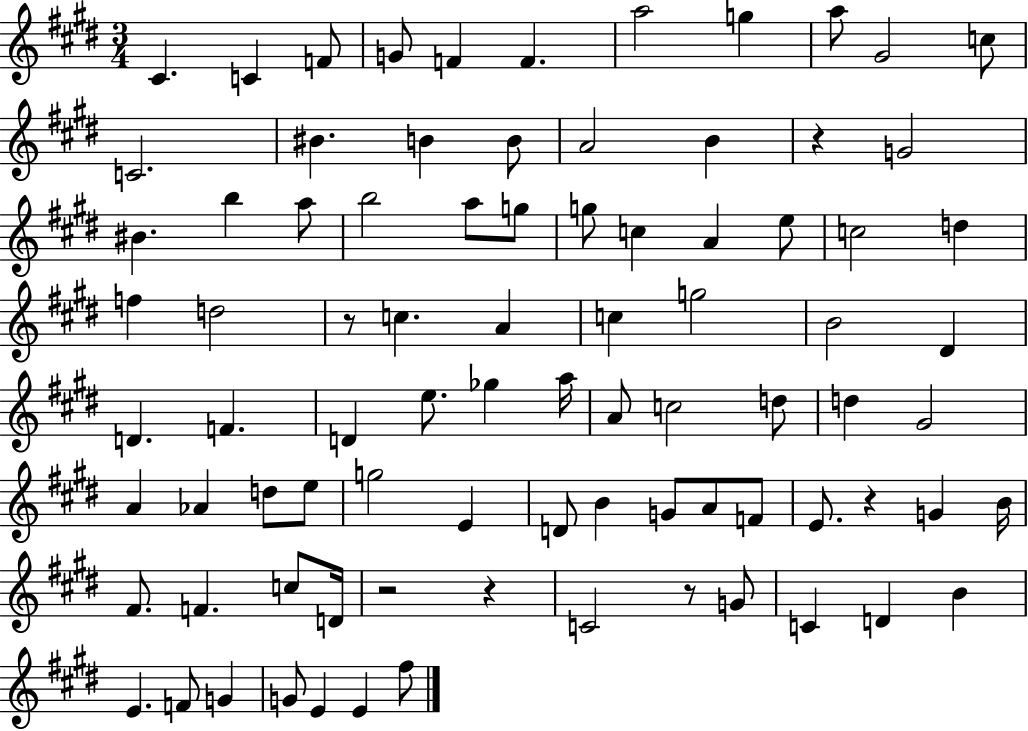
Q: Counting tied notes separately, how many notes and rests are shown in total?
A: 85